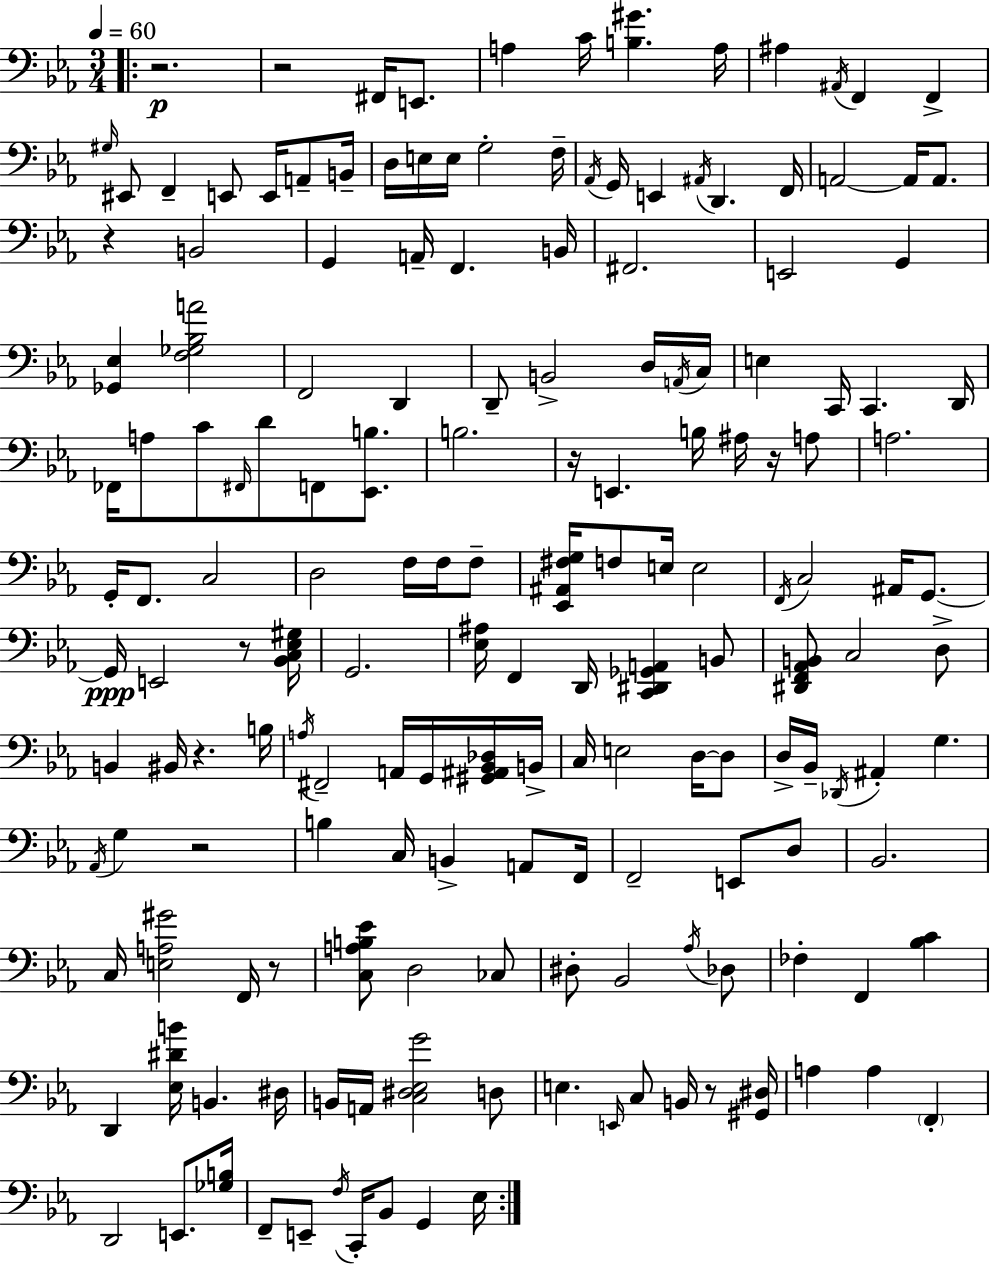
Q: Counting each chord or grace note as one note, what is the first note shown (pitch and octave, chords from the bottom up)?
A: F#2